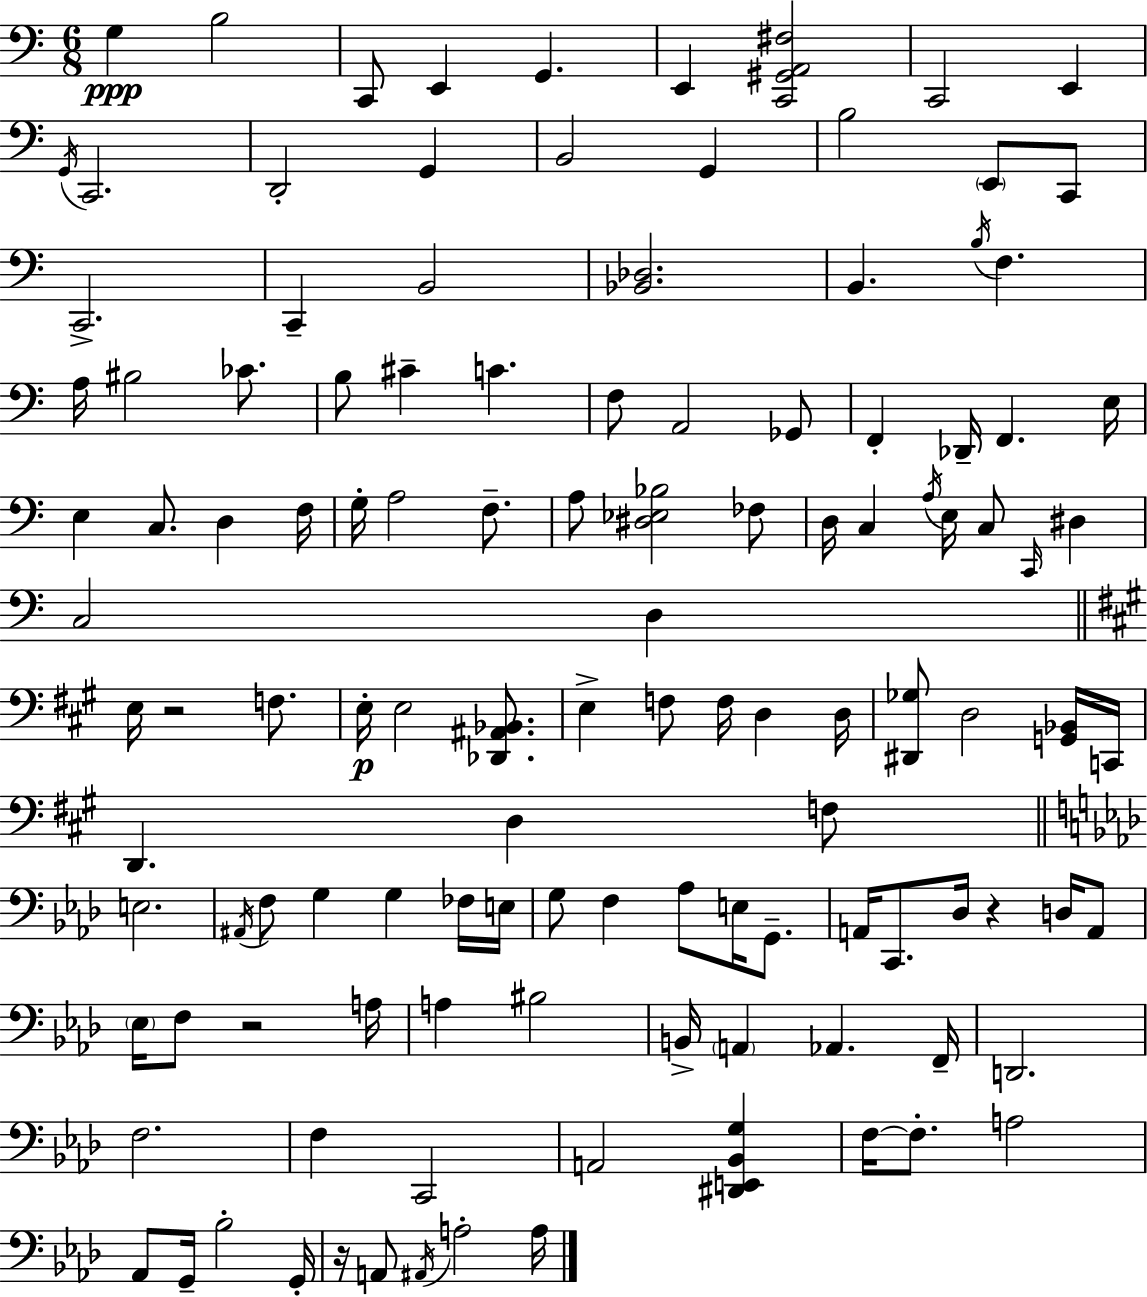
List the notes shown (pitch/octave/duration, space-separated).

G3/q B3/h C2/e E2/q G2/q. E2/q [C2,G#2,A2,F#3]/h C2/h E2/q {G2/s} C2/h. D2/h G2/q B2/h G2/q B3/h E2/e C2/e C2/h. C2/q B2/h [Bb2,Db3]/h. B2/q. {B3/s} F3/q. A3/s B#3/h Cb4/e. B3/e C#4/q C4/q. F3/e A2/h Gb2/e F2/q Db2/s F2/q. E3/s E3/q C3/e. D3/q F3/s G3/s A3/h F3/e. A3/e [D#3,Eb3,Bb3]/h Fb3/e D3/s C3/q {A3/s} E3/s C3/e {C2/s} D#3/q C3/h D3/q E3/s R/h F3/e. E3/s E3/h [Db2,A#2,Bb2]/e. E3/q F3/e F3/s D3/q D3/s [D#2,Gb3]/e D3/h [G2,Bb2]/s C2/s D2/q. D3/q F3/e E3/h. {A#2/s} F3/e G3/q G3/q Fb3/s E3/s G3/e F3/q Ab3/e E3/s G2/e. A2/s C2/e. Db3/s R/q D3/s A2/e Eb3/s F3/e R/h A3/s A3/q B#3/h B2/s A2/q Ab2/q. F2/s D2/h. F3/h. F3/q C2/h A2/h [D#2,E2,Bb2,G3]/q F3/s F3/e. A3/h Ab2/e G2/s Bb3/h G2/s R/s A2/e {A#2/s} A3/h A3/s